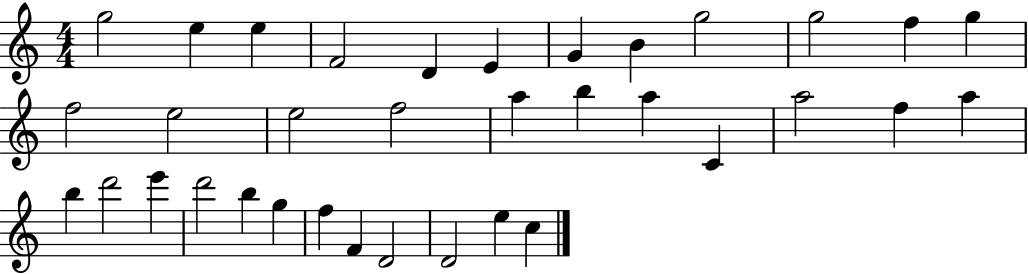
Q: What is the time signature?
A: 4/4